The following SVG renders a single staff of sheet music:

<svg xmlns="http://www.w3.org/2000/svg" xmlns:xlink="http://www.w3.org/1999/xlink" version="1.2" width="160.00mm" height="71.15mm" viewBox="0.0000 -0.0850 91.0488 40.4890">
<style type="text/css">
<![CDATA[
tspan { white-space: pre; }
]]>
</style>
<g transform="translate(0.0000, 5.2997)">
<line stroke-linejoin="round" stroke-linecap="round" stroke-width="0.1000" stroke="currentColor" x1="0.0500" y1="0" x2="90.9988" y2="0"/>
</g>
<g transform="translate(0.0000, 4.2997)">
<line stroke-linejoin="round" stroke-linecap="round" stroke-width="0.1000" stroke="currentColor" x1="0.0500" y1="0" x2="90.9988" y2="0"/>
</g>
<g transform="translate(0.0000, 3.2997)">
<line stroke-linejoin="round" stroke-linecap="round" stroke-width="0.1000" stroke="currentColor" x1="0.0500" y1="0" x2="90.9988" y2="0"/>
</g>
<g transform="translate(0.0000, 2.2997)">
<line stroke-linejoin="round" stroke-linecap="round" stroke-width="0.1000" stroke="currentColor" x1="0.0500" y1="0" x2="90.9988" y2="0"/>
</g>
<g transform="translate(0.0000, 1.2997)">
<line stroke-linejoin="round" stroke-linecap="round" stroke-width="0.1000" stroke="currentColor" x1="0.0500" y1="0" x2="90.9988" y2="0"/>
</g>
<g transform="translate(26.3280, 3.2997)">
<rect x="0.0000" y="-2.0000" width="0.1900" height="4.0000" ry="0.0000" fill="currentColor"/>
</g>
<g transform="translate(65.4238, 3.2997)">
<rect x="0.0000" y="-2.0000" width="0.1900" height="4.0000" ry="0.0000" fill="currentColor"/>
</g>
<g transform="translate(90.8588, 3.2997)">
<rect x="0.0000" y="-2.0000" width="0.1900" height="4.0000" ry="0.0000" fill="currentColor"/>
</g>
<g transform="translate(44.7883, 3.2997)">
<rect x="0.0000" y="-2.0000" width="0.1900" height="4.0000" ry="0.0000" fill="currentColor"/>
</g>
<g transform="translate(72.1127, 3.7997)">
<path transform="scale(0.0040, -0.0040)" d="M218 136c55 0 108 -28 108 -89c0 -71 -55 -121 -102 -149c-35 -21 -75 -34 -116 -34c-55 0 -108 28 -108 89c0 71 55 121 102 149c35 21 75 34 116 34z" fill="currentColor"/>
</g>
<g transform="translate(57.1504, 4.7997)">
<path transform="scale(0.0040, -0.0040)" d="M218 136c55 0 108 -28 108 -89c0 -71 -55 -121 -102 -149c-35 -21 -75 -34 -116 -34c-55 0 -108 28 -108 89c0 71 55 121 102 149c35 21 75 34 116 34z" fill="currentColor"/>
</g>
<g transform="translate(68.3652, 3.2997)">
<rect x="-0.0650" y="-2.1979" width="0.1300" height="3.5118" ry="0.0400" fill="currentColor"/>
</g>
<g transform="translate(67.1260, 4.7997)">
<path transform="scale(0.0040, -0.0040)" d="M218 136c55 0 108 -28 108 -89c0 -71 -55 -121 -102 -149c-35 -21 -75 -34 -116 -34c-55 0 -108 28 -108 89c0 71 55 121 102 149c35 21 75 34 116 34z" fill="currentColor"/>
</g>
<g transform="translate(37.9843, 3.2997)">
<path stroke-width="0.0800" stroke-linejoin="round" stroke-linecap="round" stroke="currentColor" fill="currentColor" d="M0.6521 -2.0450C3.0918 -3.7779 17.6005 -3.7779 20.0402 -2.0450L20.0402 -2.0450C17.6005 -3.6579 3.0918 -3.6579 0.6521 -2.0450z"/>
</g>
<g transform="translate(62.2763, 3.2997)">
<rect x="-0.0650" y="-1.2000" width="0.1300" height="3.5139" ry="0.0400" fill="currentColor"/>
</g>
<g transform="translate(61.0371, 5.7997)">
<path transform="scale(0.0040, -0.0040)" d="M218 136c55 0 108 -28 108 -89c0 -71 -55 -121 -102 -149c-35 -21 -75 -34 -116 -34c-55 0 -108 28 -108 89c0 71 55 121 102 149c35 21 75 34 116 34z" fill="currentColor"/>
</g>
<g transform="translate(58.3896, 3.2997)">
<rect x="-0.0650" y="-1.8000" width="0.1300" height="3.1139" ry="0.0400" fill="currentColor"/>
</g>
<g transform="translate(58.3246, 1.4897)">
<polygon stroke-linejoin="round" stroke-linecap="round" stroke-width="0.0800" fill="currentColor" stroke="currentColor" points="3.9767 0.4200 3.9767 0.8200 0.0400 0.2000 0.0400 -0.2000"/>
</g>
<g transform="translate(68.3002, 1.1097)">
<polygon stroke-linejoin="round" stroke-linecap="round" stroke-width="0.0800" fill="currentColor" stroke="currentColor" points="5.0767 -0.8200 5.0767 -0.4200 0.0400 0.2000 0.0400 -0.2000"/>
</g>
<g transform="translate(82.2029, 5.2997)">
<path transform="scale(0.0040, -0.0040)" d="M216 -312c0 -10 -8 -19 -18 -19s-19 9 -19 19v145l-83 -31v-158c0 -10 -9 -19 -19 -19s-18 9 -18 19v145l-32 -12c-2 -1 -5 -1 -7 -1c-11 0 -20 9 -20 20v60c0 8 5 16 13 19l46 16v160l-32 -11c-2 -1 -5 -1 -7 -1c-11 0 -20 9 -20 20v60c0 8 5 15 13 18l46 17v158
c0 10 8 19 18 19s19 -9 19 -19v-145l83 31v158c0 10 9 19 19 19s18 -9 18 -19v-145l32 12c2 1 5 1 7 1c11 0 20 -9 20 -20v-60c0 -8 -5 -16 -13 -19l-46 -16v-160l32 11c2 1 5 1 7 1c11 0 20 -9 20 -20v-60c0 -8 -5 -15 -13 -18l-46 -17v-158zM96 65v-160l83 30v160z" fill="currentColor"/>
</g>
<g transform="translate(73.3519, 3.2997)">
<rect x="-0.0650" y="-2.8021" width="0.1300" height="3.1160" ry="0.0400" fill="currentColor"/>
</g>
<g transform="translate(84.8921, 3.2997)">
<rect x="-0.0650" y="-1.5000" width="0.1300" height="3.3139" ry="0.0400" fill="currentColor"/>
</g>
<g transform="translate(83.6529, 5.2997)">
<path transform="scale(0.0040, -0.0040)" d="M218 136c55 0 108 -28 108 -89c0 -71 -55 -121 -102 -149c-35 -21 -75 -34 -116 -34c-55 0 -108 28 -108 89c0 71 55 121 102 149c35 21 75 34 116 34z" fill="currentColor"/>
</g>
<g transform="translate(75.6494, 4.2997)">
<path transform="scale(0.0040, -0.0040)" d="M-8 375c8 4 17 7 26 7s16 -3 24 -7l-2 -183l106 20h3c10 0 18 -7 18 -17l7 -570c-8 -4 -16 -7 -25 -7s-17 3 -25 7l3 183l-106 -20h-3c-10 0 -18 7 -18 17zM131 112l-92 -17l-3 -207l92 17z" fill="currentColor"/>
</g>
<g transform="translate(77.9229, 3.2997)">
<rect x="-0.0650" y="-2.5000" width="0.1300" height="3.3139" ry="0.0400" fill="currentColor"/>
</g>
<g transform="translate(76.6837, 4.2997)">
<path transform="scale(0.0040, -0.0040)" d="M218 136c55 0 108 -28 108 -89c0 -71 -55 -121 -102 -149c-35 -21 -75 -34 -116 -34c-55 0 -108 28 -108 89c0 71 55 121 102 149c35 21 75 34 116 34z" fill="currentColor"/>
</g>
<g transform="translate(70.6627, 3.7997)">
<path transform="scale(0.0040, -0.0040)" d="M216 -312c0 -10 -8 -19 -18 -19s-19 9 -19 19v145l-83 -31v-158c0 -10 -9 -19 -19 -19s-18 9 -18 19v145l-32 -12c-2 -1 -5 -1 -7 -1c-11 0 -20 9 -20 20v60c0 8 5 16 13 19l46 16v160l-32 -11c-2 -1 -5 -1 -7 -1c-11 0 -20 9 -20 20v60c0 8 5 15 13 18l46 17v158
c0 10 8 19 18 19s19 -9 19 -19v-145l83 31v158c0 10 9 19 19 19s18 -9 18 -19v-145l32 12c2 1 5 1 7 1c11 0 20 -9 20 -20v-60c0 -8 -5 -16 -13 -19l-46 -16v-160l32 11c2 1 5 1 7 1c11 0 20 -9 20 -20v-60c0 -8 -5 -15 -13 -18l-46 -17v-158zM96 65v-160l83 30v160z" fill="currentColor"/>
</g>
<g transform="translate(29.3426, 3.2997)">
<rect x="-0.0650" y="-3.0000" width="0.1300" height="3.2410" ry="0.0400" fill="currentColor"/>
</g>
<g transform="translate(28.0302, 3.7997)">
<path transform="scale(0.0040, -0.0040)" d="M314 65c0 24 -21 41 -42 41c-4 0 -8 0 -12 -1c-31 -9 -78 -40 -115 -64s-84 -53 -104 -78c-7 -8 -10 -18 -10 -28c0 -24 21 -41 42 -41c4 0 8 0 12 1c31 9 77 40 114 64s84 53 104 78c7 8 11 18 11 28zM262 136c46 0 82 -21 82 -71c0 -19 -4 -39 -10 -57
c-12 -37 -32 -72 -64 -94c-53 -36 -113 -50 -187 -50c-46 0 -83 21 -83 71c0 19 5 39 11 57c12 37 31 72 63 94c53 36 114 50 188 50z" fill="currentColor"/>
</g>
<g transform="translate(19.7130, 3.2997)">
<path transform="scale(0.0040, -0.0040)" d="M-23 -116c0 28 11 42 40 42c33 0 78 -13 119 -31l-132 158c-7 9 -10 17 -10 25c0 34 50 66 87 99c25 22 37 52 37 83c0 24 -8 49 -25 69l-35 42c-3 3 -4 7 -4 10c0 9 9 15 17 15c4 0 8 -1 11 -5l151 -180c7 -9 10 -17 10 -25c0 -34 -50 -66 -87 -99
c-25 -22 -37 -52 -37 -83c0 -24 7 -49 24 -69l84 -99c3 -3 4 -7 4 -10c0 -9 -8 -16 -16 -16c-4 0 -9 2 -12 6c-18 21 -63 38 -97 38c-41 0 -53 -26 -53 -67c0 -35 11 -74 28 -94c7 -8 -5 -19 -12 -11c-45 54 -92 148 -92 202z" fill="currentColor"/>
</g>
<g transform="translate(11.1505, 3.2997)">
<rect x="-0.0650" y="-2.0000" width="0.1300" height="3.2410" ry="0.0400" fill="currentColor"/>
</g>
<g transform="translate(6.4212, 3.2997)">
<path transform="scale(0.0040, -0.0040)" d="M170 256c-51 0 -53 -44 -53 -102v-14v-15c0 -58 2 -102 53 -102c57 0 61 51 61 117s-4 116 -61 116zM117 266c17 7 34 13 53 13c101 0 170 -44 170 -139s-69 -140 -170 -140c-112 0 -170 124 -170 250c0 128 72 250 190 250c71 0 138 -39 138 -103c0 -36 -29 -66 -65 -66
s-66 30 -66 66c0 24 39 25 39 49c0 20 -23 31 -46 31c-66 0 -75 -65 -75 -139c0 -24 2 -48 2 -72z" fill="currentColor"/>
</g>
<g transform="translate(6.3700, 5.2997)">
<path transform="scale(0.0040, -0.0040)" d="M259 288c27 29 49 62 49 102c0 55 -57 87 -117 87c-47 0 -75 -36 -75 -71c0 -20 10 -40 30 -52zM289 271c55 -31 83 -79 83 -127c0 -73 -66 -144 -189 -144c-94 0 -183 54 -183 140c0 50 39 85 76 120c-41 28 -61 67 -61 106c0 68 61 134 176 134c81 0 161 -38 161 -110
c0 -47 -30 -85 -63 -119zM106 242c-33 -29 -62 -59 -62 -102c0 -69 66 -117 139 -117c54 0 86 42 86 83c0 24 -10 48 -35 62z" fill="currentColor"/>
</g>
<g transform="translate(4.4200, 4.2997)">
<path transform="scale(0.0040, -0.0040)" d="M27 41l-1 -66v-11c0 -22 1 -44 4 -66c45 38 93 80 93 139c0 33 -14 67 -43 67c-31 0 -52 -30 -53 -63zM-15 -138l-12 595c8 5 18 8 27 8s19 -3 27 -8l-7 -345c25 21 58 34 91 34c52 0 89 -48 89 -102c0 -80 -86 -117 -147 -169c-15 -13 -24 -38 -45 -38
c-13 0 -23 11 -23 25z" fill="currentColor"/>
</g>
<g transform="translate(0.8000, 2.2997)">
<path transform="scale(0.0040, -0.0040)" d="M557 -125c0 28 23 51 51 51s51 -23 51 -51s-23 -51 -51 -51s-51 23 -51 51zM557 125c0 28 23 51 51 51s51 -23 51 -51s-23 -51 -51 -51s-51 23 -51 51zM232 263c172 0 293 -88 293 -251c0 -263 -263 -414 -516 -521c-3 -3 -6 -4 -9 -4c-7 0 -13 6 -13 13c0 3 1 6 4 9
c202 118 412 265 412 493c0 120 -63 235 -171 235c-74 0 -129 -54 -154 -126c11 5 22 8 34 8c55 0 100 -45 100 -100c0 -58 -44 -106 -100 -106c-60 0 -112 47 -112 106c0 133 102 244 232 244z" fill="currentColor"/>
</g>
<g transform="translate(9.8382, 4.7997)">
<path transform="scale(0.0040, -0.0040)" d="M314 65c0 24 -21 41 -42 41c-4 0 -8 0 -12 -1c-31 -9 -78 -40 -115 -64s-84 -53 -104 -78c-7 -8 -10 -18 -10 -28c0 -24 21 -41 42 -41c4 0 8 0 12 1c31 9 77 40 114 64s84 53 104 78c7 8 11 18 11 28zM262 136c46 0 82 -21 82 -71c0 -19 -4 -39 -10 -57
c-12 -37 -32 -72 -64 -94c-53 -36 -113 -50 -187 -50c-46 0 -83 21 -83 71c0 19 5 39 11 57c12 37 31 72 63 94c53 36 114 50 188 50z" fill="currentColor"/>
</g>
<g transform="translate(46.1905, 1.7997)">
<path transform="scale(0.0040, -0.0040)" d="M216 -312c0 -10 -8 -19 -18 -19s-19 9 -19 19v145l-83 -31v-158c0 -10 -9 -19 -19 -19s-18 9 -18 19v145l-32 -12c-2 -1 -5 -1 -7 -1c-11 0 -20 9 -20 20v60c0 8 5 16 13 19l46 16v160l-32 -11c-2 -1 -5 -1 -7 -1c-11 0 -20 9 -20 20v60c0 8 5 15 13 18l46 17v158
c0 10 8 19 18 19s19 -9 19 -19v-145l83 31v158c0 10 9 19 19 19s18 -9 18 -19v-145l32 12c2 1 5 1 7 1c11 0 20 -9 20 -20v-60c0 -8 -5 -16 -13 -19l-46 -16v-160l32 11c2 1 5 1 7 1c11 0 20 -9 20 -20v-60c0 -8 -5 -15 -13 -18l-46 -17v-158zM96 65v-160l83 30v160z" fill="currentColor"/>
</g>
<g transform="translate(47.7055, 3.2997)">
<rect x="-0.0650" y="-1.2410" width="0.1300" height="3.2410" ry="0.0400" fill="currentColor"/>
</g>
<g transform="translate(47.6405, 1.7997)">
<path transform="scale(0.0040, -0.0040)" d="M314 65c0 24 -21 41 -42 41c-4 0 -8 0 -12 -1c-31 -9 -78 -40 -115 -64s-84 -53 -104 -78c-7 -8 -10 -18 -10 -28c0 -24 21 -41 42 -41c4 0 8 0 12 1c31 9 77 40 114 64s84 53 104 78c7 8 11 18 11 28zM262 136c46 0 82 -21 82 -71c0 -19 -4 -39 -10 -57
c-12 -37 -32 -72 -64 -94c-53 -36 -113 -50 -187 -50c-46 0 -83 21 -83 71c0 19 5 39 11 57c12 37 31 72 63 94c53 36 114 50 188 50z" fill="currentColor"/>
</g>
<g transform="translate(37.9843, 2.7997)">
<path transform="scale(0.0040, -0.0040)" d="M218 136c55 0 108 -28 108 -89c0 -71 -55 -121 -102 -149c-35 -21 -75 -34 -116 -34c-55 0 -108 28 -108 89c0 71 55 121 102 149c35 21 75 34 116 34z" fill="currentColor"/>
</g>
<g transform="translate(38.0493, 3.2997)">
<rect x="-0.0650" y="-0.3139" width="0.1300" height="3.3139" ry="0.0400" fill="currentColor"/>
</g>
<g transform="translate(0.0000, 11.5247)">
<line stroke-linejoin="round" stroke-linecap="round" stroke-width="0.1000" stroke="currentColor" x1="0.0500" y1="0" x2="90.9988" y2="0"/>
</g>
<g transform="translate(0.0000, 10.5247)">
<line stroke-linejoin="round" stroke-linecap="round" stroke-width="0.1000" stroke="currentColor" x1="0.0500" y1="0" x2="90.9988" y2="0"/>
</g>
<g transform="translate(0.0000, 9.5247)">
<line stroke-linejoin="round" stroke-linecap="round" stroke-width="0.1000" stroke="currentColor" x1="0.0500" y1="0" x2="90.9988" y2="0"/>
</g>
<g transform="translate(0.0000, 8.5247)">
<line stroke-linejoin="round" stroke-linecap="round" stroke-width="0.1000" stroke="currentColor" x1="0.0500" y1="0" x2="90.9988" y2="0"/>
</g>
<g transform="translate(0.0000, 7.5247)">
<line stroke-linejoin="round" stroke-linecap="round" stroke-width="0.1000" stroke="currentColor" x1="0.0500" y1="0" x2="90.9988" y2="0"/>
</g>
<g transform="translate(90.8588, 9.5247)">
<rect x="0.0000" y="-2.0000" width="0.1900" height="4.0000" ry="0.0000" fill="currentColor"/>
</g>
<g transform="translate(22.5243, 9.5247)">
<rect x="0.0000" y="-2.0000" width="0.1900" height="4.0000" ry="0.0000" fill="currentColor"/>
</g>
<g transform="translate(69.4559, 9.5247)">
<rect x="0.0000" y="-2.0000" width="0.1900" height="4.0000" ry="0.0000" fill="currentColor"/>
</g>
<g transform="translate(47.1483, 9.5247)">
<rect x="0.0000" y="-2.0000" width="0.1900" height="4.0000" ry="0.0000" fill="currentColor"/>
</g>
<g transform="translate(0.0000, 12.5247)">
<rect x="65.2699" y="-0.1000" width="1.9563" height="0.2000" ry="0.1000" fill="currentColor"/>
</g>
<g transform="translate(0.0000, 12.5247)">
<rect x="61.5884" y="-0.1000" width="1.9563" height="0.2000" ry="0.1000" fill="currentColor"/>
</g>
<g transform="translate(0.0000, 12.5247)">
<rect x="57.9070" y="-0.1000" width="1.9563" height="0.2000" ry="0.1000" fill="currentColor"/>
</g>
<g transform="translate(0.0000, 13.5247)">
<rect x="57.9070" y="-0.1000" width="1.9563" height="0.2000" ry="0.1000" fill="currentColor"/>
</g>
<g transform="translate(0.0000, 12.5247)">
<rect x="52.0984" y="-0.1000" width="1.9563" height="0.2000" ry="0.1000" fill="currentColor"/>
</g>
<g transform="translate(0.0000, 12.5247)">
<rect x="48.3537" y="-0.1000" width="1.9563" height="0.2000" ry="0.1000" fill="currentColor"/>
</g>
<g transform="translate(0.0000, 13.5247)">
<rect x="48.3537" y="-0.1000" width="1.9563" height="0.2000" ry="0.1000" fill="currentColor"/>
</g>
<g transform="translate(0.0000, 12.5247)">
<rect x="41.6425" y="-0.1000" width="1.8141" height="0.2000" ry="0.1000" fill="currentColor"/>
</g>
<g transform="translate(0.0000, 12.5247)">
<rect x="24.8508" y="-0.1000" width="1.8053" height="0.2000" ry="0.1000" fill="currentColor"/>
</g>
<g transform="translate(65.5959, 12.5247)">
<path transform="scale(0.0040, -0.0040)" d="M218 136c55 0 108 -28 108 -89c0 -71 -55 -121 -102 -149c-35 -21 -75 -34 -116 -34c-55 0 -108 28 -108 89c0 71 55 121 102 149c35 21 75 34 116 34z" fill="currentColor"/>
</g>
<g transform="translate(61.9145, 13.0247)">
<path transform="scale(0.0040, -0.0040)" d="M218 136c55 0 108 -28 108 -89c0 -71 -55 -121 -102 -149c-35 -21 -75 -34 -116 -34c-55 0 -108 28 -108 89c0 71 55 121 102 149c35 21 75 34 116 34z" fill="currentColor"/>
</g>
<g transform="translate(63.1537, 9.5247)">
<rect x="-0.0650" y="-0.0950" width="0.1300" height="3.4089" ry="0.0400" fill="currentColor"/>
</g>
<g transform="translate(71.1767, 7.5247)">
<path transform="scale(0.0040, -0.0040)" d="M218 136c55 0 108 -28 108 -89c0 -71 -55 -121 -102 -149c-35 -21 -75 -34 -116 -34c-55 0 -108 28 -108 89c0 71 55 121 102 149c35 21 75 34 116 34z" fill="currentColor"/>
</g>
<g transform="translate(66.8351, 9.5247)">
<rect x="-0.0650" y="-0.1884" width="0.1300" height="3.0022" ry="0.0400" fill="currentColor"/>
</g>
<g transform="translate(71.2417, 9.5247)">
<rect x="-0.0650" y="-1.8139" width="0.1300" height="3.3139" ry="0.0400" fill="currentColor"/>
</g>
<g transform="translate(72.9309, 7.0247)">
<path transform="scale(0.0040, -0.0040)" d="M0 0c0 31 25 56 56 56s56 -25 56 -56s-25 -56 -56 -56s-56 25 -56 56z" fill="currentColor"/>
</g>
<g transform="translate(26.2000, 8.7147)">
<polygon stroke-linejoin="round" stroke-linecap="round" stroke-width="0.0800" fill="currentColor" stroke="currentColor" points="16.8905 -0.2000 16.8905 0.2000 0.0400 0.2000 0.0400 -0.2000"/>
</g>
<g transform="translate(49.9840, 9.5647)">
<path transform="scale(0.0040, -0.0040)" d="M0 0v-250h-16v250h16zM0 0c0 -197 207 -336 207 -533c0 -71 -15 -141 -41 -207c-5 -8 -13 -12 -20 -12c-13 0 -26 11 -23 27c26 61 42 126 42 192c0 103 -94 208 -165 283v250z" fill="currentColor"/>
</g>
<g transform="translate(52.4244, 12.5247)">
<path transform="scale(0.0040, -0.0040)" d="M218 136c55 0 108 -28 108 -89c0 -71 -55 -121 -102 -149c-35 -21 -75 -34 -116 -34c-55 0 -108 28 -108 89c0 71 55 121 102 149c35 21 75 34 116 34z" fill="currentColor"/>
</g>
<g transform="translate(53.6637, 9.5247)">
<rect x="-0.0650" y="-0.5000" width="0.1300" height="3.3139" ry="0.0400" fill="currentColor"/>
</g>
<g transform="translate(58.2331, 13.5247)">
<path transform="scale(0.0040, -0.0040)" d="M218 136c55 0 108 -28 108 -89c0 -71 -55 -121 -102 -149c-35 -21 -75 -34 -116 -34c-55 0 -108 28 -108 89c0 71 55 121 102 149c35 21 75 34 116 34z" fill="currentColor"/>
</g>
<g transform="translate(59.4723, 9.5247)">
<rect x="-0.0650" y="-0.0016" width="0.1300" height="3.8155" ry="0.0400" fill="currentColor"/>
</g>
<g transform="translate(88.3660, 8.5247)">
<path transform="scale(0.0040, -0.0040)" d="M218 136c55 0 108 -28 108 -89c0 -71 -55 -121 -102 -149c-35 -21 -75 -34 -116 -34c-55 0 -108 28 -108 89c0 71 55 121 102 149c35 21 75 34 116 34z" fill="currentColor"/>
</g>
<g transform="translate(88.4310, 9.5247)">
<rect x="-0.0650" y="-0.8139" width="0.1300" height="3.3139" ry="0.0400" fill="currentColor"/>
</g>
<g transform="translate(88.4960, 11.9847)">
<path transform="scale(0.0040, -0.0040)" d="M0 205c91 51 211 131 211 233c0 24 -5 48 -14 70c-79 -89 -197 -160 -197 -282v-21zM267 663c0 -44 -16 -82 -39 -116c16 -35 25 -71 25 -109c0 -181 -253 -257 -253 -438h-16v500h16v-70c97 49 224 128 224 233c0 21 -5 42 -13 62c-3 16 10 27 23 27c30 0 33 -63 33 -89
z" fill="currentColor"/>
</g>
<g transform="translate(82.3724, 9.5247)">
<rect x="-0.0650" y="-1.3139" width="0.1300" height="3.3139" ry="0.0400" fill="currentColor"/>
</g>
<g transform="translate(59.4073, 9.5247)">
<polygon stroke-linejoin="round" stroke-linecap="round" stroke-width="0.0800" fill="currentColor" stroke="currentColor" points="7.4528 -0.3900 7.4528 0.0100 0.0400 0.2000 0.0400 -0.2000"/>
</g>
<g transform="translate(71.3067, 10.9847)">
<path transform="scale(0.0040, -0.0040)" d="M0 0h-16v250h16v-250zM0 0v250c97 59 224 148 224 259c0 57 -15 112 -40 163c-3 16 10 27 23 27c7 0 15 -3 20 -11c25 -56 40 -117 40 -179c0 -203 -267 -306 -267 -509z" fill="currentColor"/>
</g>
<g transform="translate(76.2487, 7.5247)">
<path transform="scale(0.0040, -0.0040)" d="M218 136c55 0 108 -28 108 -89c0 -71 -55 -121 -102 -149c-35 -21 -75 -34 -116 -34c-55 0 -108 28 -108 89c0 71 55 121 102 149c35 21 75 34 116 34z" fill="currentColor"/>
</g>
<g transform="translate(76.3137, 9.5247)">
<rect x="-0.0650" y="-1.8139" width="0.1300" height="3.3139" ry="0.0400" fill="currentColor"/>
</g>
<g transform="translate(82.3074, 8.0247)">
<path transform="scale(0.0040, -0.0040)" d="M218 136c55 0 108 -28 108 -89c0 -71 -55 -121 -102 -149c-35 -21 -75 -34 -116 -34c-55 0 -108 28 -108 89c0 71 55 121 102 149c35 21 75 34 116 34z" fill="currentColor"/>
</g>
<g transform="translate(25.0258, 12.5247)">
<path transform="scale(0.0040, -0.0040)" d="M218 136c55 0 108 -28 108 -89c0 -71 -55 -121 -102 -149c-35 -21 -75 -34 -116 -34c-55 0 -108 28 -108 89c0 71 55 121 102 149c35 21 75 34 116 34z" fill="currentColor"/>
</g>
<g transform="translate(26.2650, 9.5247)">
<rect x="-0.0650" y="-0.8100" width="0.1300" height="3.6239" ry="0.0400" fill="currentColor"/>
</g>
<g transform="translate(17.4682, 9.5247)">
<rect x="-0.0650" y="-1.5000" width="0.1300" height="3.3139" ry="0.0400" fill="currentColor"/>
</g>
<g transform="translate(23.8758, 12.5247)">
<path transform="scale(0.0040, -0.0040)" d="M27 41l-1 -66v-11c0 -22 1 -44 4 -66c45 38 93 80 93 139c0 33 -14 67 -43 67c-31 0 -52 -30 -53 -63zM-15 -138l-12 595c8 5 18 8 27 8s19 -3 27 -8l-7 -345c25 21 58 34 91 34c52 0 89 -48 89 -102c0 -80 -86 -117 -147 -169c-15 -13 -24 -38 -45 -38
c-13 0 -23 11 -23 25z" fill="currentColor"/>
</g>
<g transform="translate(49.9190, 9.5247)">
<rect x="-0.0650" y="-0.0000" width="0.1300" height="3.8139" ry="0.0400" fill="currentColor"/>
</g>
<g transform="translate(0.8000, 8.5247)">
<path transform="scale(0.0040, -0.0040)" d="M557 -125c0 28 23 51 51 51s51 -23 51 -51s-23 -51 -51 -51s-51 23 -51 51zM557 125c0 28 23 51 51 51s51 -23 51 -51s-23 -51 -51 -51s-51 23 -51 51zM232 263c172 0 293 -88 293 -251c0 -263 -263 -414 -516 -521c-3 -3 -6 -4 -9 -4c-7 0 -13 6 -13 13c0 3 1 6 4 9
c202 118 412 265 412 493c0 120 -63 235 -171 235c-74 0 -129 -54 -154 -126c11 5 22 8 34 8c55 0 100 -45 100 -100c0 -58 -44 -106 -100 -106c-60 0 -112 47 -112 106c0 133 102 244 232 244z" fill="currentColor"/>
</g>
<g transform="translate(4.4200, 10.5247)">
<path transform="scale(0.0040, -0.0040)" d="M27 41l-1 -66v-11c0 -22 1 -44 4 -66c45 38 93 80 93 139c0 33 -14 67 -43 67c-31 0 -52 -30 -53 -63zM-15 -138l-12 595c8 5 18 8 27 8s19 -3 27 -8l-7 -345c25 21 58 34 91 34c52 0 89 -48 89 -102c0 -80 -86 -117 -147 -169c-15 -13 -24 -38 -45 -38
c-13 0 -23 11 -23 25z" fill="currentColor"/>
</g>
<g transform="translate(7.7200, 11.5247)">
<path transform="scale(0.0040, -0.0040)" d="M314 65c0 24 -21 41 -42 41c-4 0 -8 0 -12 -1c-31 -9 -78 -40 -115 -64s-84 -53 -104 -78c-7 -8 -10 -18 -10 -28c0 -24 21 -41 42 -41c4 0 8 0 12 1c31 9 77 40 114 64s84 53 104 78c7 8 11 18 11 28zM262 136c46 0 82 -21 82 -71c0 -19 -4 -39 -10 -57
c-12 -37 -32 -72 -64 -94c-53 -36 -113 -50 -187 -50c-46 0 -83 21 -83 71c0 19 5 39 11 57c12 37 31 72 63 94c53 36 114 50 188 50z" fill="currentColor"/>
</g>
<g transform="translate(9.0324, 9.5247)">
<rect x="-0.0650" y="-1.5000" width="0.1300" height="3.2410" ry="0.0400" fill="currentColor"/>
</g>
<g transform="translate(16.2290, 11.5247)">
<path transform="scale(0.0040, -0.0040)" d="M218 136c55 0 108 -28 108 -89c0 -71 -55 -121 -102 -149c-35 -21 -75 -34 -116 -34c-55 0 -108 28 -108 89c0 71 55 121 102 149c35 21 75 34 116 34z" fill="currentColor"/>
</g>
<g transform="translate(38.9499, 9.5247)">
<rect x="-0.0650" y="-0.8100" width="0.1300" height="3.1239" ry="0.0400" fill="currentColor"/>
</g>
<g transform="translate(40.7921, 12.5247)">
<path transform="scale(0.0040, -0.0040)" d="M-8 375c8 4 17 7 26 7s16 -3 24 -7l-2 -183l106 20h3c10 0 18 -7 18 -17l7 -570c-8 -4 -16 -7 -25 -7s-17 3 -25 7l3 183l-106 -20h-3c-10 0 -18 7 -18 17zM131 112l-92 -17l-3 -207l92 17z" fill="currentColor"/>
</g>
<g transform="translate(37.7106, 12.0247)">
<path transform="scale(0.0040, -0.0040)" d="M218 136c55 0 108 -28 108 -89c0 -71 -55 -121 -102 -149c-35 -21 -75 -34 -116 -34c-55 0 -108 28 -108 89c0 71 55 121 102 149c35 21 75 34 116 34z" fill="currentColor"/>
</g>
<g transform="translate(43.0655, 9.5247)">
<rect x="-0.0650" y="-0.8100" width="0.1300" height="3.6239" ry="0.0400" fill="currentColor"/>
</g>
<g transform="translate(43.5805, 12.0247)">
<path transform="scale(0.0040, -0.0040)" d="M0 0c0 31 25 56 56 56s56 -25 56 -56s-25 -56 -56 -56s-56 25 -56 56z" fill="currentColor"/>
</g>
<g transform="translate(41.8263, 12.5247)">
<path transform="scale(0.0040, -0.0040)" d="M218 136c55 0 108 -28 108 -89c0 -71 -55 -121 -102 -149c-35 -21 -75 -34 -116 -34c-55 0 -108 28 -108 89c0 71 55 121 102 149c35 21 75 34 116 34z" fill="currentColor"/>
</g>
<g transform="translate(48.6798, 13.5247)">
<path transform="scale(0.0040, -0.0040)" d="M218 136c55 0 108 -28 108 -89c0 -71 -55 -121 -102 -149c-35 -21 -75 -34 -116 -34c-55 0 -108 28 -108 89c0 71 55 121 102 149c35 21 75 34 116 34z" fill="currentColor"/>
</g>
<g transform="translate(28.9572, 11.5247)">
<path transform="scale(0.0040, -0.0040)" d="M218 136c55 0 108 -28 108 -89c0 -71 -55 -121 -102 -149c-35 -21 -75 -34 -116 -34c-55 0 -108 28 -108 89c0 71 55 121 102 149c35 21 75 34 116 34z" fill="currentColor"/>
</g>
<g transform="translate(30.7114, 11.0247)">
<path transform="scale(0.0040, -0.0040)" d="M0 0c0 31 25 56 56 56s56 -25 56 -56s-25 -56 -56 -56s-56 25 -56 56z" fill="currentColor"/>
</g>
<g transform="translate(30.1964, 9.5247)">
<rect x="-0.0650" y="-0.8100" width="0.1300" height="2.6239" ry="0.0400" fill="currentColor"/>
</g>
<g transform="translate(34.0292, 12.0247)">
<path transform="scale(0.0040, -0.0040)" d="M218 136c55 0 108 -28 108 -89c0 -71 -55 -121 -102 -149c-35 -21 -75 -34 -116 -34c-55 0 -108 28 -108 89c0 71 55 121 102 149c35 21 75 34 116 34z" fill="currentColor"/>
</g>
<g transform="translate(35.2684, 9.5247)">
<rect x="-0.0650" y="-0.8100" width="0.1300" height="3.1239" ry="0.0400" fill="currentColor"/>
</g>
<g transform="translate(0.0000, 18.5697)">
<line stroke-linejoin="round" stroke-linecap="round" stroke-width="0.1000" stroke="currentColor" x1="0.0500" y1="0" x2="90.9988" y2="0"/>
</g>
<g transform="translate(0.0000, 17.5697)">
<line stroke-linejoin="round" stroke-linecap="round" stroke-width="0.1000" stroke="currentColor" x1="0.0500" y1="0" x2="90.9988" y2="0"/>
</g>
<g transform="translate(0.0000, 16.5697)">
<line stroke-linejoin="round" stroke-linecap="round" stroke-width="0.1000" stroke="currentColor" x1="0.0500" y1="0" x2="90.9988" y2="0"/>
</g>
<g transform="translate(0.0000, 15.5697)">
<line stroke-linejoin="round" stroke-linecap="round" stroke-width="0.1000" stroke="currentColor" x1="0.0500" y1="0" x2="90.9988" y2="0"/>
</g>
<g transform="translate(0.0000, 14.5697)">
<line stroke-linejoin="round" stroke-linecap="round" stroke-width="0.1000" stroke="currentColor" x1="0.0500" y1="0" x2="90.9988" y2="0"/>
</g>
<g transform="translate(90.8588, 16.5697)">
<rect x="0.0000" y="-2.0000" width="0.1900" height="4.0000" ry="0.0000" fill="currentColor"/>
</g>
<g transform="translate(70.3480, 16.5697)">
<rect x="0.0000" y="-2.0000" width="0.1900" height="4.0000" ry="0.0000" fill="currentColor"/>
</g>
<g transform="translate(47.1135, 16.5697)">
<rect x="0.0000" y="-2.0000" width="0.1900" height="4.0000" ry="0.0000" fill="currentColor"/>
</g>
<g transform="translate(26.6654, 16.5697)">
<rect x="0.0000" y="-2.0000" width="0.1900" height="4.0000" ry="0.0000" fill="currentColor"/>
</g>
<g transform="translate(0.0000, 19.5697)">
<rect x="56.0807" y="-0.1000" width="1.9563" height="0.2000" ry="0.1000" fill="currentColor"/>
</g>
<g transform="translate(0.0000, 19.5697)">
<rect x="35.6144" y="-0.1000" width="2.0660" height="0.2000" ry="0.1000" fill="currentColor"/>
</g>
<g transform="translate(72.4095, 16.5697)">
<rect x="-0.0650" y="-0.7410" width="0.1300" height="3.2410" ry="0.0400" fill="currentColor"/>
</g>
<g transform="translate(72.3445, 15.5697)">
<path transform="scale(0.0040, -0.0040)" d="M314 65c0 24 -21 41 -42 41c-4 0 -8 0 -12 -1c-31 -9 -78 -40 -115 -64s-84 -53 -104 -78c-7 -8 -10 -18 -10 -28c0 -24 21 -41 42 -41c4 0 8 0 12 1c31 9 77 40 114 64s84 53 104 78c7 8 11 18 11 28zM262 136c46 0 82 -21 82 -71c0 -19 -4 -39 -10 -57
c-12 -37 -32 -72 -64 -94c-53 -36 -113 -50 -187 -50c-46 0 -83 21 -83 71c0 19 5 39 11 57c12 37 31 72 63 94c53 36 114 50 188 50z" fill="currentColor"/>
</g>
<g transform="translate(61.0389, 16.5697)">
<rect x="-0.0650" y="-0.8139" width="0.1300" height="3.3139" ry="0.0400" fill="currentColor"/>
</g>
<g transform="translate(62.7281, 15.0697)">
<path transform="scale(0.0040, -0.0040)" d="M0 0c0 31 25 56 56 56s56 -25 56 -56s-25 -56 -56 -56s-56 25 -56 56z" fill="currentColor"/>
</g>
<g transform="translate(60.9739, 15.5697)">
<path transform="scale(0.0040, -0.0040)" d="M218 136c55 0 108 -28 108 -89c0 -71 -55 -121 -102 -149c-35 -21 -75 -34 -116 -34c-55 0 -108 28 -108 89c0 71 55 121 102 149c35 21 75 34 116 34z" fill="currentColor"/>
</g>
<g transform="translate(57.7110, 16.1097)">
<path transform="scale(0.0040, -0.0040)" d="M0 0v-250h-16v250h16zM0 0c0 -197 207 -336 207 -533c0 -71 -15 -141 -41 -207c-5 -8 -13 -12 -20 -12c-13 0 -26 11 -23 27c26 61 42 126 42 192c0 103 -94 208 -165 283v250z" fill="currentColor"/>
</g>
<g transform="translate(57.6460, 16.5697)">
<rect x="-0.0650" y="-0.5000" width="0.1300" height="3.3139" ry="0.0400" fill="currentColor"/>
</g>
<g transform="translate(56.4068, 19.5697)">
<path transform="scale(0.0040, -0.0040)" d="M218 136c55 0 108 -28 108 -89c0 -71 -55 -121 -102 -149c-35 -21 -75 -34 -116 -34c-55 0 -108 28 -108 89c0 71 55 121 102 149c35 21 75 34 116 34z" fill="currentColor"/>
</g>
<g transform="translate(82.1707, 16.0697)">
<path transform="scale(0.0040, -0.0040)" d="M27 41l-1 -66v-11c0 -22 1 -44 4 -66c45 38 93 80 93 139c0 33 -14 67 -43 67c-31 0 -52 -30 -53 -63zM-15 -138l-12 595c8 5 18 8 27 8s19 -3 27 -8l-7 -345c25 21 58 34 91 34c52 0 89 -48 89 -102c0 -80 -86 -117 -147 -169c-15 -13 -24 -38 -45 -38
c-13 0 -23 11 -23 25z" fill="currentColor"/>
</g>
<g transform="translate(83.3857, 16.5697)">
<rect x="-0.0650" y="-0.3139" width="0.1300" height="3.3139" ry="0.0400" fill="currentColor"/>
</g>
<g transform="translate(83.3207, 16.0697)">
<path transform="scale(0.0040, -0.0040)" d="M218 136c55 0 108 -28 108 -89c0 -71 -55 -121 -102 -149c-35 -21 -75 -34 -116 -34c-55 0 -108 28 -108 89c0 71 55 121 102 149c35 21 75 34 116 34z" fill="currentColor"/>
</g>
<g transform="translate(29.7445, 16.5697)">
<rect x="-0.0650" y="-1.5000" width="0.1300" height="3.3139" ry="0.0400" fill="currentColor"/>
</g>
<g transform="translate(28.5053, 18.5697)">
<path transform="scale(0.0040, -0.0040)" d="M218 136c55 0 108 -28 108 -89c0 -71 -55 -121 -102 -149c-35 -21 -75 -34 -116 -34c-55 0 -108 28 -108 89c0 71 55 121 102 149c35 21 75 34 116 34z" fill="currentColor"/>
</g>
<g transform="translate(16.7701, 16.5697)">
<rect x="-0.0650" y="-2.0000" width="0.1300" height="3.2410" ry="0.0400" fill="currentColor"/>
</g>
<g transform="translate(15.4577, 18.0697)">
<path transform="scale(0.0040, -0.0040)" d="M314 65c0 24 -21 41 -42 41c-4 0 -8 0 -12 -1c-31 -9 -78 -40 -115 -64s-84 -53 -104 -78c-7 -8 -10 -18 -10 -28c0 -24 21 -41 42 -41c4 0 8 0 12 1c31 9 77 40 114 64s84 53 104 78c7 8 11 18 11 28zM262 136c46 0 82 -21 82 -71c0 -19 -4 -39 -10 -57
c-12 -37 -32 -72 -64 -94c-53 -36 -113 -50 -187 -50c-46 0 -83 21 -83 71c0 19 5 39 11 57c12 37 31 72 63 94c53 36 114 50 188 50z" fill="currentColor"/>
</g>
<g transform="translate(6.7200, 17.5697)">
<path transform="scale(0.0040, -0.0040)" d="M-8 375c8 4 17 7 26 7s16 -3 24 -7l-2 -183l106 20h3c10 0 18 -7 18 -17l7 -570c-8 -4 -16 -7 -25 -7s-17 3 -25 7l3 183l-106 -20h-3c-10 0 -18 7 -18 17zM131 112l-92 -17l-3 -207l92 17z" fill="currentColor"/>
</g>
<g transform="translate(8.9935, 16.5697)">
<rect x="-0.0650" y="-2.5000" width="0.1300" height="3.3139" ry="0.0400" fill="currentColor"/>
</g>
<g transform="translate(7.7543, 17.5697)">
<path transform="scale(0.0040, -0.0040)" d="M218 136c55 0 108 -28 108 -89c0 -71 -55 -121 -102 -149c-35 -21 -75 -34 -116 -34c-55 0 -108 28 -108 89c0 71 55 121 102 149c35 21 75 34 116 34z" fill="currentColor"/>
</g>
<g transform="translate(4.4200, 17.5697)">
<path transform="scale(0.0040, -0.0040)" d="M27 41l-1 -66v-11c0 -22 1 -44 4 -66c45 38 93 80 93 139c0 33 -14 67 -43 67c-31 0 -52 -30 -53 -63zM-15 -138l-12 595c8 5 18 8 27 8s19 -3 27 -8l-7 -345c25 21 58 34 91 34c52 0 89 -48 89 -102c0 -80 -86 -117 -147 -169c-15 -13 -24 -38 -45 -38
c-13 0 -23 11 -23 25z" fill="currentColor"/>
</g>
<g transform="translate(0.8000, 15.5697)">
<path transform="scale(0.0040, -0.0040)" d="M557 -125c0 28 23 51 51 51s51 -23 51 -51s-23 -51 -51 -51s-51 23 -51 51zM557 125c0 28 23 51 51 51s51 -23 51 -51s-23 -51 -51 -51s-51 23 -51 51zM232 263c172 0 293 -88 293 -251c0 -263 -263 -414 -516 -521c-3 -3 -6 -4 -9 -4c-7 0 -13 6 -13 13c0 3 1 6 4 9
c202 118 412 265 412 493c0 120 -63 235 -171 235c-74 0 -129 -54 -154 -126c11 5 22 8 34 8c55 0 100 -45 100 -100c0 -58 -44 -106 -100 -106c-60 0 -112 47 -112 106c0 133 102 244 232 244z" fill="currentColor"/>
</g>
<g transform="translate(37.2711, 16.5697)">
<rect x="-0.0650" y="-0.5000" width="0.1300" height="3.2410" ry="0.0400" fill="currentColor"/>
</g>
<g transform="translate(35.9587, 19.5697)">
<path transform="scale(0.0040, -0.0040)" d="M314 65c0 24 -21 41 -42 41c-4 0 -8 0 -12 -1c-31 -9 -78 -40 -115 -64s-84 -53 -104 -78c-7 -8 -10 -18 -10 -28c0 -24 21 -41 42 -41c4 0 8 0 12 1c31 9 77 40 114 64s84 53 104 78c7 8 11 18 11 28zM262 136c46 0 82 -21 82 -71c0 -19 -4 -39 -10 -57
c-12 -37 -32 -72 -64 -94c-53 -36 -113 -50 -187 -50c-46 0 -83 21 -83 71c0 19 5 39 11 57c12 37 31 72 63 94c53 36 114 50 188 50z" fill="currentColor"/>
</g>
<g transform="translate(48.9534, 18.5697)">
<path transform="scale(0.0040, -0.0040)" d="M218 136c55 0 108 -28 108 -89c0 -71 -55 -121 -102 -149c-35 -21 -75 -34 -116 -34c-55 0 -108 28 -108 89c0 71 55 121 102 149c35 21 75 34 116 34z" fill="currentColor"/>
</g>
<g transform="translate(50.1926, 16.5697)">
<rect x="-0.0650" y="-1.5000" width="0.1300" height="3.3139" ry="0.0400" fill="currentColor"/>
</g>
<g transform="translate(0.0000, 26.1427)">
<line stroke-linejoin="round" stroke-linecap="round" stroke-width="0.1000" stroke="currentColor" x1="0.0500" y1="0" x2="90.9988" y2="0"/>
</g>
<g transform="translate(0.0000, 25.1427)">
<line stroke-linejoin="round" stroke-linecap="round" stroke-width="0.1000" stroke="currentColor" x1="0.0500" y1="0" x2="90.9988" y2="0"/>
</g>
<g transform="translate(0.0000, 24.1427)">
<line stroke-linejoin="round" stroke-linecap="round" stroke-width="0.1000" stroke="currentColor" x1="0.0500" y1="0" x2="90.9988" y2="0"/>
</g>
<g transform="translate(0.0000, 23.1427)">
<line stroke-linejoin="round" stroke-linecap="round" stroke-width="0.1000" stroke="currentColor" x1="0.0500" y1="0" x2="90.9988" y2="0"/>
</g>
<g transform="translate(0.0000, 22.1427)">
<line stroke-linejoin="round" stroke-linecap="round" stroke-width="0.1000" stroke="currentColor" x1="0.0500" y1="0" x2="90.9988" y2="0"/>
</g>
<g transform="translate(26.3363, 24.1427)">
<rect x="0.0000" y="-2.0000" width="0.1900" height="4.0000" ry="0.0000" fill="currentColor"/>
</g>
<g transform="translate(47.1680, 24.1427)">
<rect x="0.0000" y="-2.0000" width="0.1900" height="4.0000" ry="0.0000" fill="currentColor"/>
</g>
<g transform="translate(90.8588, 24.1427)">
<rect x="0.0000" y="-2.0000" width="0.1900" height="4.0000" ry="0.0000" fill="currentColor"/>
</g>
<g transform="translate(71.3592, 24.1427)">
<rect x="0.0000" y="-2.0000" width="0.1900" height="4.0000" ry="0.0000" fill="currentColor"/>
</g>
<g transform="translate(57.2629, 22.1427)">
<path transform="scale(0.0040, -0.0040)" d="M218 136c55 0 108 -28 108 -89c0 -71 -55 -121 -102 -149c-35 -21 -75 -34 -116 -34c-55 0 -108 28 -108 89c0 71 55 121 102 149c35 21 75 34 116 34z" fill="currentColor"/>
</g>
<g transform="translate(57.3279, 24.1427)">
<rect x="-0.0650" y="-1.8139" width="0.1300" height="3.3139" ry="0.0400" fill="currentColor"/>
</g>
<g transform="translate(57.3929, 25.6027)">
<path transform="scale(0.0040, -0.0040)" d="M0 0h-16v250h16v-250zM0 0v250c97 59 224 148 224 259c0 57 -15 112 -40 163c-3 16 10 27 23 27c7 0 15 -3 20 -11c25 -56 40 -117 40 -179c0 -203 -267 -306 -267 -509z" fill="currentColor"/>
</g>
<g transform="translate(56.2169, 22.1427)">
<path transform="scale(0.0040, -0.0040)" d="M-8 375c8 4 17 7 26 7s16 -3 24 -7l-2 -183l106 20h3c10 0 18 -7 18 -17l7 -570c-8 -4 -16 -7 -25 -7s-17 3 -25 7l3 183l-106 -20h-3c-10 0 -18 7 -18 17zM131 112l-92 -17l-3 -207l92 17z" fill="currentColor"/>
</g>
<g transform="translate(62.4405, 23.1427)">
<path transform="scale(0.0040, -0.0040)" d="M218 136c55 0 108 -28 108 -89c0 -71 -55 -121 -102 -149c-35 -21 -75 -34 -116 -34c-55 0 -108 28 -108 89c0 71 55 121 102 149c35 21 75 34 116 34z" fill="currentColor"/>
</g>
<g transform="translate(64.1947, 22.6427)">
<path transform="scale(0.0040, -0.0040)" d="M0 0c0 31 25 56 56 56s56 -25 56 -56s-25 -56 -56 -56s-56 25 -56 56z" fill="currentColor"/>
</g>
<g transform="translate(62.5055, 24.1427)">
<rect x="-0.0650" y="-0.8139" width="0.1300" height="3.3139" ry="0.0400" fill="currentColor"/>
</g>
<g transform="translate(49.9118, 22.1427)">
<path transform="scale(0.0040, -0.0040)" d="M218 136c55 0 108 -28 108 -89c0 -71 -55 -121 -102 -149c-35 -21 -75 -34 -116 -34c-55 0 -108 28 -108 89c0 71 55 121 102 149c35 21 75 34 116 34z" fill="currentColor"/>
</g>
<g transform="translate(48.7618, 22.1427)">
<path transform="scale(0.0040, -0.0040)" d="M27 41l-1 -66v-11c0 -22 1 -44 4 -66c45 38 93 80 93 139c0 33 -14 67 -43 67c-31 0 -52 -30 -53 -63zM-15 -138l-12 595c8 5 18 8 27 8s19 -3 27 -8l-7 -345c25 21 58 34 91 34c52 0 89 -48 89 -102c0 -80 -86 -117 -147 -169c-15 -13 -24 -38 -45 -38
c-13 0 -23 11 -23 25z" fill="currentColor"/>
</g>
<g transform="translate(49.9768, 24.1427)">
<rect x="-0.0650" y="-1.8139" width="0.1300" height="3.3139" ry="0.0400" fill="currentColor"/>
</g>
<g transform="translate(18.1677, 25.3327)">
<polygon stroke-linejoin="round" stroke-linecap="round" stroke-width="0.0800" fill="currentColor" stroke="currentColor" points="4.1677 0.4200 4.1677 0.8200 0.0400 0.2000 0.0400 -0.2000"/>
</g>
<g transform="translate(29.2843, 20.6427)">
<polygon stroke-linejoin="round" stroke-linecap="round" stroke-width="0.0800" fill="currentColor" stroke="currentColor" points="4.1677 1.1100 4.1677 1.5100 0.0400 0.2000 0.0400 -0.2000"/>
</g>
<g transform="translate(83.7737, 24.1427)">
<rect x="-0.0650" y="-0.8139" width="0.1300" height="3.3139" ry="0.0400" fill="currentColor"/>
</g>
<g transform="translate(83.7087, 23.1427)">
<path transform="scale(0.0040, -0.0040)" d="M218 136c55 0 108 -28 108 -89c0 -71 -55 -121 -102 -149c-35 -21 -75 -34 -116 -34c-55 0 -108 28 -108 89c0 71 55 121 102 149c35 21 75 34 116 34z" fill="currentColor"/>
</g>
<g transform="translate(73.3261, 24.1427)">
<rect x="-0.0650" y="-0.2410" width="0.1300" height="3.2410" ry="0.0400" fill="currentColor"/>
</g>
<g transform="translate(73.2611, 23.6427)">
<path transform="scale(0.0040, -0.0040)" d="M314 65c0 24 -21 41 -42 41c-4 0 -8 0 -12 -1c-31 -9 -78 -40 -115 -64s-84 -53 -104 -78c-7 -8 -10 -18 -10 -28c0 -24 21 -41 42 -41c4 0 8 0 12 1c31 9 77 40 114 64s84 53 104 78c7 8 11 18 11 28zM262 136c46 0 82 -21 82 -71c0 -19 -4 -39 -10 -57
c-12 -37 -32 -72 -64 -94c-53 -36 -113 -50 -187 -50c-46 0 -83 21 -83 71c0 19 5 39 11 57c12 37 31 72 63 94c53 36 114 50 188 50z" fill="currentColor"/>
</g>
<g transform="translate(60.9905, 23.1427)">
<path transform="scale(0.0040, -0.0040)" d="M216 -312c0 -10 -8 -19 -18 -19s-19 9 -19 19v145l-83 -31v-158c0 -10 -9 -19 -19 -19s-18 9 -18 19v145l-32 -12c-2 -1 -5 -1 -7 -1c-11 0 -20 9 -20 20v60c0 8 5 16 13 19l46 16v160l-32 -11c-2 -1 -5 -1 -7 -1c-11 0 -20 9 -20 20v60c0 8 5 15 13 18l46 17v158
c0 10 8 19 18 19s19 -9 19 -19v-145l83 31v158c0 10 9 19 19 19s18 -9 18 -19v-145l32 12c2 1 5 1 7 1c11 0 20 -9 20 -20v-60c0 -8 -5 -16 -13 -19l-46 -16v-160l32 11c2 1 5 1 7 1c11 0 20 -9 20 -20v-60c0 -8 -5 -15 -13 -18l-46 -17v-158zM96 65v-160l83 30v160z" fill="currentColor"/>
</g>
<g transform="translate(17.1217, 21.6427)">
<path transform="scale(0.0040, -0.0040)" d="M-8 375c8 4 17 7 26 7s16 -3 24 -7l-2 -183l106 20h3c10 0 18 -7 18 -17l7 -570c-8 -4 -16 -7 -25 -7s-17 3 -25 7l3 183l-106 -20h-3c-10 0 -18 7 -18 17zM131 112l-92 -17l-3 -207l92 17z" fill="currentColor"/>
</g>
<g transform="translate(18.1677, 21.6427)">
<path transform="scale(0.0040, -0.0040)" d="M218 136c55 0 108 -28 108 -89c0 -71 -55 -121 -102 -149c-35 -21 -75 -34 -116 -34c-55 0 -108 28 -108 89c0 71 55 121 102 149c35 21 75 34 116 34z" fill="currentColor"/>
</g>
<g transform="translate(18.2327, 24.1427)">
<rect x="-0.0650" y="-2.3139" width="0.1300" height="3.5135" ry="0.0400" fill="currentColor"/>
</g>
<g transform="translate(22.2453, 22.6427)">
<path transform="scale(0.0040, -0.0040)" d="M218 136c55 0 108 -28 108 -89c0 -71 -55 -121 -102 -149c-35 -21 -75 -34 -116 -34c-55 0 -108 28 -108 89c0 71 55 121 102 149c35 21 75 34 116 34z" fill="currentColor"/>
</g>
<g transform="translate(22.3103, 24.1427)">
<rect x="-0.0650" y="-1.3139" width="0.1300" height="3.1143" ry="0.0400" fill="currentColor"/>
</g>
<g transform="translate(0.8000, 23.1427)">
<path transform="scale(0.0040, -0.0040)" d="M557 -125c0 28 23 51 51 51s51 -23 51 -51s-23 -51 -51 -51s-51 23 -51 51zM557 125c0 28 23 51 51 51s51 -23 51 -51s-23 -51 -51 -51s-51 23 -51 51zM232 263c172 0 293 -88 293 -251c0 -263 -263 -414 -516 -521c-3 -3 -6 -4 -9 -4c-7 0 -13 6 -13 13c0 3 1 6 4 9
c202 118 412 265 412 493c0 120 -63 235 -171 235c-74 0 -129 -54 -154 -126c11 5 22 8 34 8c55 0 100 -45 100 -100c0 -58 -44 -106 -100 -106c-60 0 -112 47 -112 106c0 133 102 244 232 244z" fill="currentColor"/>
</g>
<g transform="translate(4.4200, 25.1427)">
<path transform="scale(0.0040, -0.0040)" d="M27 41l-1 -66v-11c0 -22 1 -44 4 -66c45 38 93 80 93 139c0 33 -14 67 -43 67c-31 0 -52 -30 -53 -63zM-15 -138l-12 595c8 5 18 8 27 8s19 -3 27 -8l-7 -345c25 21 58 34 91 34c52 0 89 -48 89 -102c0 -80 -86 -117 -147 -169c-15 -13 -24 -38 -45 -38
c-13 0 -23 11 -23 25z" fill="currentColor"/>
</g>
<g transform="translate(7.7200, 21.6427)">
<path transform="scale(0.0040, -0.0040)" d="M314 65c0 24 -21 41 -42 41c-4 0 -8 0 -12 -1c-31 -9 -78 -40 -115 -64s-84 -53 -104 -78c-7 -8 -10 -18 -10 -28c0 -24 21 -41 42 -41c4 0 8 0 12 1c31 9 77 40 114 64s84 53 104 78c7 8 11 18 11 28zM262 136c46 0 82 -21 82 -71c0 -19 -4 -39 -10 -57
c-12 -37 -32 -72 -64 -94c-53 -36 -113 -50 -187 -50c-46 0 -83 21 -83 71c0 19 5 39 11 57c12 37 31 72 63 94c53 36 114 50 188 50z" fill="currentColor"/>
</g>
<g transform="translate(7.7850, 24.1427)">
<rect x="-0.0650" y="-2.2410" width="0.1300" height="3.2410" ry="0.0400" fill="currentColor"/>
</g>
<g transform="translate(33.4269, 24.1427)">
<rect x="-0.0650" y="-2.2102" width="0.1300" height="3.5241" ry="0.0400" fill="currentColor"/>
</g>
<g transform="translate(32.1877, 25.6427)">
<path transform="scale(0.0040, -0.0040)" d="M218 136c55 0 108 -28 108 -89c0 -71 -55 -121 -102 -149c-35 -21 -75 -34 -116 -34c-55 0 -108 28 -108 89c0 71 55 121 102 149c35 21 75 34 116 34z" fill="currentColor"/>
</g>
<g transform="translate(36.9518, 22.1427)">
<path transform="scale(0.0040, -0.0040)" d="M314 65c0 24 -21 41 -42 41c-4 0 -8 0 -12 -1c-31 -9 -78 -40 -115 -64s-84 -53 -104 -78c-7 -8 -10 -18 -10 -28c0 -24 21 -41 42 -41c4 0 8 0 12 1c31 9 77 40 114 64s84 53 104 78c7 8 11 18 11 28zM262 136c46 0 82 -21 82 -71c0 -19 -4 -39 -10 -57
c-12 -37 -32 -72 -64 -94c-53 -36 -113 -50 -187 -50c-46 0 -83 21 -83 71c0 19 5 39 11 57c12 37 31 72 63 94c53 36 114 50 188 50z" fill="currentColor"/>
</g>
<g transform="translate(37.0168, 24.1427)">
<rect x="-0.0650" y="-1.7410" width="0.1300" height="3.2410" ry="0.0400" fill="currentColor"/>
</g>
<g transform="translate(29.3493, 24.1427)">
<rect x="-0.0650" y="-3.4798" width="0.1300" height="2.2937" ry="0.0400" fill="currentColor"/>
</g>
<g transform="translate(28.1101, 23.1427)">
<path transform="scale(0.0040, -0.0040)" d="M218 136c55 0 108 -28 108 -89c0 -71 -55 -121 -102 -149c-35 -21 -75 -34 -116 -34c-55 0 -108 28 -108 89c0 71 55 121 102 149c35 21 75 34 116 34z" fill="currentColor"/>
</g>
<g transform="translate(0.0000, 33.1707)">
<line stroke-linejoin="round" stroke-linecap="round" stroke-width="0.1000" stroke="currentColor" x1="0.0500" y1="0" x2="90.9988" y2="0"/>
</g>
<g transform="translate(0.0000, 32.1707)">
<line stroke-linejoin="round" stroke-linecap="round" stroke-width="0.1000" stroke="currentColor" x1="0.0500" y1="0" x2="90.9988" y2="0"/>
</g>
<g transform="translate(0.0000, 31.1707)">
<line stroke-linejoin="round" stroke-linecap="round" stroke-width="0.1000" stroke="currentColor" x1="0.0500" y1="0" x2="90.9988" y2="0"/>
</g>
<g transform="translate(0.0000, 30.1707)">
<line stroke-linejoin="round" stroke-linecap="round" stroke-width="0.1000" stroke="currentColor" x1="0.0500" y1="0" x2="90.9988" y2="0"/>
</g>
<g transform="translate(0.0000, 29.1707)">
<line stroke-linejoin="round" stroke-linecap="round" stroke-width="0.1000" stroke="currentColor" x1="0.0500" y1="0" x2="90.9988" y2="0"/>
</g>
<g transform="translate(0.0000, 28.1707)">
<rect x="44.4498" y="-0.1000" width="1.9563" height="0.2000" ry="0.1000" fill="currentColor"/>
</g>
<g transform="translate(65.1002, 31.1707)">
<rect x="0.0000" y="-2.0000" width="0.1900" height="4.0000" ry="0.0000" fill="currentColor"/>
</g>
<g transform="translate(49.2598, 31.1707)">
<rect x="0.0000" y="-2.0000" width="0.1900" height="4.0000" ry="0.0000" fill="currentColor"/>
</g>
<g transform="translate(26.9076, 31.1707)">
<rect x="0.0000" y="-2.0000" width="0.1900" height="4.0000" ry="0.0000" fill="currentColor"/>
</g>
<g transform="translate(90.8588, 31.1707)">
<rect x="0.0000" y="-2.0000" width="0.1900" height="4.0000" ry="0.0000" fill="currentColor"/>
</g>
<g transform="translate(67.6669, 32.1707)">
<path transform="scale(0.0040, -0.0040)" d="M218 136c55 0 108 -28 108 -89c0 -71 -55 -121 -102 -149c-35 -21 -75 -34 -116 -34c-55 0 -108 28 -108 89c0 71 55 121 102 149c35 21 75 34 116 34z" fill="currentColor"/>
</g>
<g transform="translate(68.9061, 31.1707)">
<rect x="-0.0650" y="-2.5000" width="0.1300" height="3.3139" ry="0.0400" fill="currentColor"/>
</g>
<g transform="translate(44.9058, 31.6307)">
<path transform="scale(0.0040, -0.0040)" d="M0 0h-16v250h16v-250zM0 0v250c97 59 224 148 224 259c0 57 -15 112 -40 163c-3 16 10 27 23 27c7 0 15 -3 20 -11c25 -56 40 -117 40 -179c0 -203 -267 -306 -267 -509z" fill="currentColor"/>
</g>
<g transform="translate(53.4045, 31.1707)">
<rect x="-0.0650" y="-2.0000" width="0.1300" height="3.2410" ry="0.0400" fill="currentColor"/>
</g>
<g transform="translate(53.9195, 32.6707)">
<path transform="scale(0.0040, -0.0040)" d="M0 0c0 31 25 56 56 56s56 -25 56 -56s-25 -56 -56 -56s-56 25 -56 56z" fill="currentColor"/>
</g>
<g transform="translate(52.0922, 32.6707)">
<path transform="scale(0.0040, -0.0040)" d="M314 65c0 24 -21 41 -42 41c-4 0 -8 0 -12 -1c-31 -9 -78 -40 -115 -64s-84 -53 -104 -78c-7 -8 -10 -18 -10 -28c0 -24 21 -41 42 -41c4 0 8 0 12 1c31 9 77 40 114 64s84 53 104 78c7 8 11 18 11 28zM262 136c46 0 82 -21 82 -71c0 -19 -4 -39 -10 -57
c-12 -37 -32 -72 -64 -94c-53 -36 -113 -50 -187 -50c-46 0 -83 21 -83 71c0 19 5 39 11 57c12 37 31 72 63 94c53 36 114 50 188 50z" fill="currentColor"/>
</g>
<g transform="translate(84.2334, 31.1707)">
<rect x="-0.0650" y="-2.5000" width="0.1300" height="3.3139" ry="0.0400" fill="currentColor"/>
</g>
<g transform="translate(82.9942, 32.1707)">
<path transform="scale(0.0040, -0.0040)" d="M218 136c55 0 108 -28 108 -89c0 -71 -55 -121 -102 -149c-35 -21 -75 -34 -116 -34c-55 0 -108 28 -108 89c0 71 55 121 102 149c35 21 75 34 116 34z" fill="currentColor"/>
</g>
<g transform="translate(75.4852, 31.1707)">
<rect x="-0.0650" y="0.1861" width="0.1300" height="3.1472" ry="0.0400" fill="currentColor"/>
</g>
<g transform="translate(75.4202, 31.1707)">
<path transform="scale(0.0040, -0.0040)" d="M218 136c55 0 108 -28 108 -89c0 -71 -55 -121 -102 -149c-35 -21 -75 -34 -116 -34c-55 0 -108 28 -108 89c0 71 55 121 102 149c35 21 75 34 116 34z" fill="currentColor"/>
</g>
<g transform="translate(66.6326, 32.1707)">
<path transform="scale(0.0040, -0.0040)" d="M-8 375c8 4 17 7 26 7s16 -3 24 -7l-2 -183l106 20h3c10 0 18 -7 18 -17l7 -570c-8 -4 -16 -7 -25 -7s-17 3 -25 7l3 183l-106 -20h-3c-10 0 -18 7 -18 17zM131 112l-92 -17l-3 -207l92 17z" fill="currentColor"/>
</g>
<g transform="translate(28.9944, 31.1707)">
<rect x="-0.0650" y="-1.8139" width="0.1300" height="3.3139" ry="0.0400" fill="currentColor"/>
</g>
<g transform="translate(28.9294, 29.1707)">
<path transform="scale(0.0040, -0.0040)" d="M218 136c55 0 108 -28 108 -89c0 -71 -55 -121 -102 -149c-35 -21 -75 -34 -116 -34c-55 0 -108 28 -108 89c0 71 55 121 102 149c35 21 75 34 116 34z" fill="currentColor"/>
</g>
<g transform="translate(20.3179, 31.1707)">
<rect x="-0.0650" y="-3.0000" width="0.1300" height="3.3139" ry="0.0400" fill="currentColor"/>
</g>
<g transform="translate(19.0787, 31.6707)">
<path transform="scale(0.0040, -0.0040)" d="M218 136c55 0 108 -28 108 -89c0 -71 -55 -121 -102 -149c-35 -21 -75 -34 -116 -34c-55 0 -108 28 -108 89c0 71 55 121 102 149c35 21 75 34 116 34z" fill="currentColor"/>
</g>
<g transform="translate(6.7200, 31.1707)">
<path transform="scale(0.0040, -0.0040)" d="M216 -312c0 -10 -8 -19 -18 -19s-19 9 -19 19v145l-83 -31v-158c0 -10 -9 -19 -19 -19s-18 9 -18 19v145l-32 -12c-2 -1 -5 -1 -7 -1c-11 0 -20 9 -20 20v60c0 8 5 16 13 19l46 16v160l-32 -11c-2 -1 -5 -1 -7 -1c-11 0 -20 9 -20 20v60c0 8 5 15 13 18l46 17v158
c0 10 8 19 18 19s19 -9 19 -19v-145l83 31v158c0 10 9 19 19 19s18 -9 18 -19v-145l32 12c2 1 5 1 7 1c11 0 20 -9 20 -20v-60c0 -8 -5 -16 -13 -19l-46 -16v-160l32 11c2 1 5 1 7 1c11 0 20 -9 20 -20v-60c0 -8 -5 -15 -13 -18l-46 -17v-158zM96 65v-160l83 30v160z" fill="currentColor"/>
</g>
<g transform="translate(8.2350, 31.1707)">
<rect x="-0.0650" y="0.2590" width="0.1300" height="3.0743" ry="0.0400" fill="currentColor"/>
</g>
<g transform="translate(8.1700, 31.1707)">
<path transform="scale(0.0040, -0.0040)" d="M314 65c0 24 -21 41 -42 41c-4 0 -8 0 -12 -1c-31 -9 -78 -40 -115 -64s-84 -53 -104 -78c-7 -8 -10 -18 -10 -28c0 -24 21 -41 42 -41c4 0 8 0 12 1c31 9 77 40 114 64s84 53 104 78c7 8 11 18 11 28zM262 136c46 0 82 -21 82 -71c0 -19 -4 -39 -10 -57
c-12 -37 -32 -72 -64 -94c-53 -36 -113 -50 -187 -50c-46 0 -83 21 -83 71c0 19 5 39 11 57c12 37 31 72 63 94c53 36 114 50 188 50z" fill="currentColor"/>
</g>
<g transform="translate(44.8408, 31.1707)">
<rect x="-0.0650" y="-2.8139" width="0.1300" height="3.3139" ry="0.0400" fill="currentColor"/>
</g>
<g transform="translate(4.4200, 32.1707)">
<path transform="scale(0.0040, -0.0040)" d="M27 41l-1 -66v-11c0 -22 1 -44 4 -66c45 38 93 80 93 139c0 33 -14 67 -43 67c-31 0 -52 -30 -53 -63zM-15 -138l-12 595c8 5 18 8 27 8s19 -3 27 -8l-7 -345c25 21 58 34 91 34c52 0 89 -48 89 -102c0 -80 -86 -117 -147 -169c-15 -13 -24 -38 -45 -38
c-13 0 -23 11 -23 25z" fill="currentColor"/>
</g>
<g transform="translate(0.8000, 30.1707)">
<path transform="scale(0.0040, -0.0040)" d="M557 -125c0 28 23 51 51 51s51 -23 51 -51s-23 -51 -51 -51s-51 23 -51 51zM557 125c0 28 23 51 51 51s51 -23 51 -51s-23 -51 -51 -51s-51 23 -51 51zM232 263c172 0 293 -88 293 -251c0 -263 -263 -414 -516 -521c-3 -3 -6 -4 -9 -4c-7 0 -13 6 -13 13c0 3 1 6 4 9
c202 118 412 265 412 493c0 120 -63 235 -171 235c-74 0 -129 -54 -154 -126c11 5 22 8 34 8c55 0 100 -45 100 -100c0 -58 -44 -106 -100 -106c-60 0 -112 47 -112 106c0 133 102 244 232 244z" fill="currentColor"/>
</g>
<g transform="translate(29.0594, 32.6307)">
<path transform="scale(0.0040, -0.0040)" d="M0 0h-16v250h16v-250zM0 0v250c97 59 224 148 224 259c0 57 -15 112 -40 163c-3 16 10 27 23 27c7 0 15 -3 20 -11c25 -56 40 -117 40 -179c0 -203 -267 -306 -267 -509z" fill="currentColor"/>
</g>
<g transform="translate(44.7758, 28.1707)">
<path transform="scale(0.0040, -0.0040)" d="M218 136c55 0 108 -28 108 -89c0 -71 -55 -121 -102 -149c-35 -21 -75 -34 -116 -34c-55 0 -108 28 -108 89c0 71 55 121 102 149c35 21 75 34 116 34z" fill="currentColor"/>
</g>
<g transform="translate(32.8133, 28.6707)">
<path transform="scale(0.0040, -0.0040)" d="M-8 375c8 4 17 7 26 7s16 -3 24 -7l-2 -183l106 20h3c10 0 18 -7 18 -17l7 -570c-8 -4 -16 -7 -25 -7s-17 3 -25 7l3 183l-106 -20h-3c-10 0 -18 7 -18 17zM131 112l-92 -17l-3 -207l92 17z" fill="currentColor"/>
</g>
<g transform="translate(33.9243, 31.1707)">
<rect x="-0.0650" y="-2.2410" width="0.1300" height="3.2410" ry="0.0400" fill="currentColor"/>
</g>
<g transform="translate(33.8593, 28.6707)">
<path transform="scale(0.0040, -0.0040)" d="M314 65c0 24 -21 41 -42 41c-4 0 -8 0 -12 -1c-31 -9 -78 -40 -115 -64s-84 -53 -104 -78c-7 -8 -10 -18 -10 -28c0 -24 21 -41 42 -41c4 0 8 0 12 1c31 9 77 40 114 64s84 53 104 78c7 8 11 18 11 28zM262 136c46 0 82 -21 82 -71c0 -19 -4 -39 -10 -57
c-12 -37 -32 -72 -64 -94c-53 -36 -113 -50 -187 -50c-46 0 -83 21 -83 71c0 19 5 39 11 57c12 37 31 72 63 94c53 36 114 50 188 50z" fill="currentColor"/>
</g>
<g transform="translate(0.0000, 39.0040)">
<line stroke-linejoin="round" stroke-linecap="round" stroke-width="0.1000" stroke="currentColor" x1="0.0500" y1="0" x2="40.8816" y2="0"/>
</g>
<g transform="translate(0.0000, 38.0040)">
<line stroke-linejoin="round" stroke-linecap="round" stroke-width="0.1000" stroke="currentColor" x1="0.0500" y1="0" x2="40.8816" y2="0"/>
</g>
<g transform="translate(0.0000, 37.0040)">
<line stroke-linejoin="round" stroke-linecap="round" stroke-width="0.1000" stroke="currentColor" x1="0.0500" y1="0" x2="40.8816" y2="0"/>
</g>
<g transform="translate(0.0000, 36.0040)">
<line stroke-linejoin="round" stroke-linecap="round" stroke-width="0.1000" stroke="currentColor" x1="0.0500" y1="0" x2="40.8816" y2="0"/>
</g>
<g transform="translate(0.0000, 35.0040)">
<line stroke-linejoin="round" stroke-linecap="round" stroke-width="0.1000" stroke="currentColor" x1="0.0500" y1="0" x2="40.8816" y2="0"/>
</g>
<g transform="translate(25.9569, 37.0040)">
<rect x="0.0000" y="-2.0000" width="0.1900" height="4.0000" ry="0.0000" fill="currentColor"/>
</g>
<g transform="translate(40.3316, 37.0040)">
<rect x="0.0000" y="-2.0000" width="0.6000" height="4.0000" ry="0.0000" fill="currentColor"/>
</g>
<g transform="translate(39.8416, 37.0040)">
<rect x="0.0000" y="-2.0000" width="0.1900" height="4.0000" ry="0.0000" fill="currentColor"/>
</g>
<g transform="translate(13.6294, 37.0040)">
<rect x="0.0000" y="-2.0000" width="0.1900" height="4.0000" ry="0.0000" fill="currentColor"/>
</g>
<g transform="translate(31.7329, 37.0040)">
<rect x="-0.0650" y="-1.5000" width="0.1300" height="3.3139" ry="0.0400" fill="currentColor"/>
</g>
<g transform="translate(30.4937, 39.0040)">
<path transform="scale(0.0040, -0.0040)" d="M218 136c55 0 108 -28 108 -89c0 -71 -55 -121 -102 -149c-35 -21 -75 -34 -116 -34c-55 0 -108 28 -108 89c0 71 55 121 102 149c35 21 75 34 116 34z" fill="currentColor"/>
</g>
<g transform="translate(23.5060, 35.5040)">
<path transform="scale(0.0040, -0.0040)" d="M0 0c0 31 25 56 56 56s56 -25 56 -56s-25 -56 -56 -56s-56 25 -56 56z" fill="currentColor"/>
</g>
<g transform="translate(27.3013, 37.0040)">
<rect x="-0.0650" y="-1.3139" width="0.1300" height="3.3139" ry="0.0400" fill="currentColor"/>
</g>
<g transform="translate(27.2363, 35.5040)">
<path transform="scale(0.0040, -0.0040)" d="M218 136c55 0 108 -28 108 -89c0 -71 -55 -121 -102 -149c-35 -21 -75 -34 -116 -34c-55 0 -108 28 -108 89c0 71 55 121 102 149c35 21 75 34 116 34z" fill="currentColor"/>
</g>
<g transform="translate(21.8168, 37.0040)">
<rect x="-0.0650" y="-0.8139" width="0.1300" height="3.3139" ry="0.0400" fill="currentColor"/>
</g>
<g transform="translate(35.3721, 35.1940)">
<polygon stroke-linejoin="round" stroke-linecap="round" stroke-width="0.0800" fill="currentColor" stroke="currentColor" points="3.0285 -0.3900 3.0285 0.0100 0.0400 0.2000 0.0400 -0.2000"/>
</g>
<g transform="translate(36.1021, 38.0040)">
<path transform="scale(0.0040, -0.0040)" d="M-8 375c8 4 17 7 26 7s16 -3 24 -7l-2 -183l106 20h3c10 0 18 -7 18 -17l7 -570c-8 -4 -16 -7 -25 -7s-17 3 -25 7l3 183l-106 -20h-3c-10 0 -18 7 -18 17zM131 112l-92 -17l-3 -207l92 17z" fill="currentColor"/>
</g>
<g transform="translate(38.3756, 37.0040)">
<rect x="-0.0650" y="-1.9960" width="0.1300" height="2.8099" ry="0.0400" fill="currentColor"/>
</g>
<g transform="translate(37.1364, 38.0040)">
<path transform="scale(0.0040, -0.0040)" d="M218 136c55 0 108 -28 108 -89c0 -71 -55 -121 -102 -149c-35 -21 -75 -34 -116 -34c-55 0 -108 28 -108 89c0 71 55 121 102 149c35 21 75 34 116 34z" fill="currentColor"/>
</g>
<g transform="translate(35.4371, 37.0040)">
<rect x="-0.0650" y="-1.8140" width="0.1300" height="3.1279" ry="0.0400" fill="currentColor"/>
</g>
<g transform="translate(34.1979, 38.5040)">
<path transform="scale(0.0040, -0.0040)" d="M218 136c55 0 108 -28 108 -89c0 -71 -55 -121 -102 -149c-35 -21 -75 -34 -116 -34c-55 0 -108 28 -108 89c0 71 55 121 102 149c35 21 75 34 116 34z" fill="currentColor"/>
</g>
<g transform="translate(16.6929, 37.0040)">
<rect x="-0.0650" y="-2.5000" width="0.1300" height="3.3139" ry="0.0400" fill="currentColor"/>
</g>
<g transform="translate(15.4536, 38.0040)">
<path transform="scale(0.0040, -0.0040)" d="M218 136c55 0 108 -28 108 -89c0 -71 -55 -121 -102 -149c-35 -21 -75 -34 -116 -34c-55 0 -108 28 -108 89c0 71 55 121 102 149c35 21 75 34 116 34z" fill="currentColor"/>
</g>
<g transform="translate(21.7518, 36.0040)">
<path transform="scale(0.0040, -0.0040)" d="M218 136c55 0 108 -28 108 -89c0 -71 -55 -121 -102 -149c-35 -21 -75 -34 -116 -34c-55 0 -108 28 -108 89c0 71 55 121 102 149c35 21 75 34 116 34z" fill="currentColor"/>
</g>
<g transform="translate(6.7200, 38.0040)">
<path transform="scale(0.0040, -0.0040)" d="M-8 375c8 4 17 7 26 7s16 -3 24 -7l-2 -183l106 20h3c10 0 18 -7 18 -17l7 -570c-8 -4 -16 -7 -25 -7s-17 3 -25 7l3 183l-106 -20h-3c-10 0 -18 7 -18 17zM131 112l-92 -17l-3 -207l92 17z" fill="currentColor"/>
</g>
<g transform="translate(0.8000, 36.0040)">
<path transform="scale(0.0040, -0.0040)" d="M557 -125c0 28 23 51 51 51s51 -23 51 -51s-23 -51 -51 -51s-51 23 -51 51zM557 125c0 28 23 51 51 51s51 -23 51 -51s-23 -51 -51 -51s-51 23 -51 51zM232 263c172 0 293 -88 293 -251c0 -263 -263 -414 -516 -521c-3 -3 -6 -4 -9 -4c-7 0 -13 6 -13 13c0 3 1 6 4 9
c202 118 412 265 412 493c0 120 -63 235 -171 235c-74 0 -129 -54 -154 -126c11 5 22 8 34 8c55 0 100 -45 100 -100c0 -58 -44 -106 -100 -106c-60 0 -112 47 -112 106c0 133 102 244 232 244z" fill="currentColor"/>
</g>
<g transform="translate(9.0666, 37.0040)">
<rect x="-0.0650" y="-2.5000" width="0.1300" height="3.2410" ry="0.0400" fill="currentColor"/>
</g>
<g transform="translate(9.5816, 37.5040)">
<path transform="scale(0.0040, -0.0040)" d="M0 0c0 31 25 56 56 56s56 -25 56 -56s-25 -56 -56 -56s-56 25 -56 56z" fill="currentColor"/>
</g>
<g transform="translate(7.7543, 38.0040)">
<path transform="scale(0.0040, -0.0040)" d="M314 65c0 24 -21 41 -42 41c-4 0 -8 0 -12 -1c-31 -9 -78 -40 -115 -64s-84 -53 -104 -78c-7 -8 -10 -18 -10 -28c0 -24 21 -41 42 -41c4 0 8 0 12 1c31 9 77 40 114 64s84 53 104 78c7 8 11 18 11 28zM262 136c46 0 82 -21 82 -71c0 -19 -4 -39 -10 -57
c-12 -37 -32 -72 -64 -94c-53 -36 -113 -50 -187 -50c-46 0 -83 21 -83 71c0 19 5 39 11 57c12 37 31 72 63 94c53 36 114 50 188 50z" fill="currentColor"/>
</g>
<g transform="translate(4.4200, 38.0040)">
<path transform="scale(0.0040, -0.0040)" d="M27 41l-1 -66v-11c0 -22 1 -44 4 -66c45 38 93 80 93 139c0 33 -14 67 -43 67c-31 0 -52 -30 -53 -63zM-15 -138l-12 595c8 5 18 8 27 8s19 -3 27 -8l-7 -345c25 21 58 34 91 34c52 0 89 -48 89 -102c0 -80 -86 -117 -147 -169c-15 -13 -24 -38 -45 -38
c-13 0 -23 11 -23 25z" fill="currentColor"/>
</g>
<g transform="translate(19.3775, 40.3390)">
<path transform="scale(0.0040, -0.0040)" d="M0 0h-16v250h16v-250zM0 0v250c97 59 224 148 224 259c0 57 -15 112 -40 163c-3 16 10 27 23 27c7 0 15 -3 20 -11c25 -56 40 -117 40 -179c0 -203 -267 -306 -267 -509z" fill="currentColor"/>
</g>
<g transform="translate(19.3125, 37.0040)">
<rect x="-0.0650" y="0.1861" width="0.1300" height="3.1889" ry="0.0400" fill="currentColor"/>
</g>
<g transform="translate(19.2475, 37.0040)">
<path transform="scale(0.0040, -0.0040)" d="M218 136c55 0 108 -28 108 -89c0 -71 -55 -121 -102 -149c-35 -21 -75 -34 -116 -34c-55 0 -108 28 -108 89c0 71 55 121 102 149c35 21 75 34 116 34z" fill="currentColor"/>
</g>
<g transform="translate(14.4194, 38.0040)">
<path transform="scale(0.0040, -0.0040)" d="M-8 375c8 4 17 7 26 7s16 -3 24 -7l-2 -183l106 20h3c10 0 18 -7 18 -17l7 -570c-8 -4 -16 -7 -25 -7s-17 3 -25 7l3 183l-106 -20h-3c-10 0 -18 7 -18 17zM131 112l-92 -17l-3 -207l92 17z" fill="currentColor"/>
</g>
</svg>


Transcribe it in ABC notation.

X:1
T:
M:6/8
L:1/8
K:F clef=bass
A,,4 z2 | C,4 (E,2 | ^G,4 A,,) F,, | A,, ^C, =B,,2 ^G,,2 |
G,,4 G,,2 | _E,, G,,3/2 F,, F,, =E,,3/2 | C,, E,,2 C,, D,, E,, | A,3/2 A,2 G,2 F,/2 |
=B,,2 A,,4 | G,,2 E,,4 | G,,2 E,, F,3 | F,4 _E,2 |
B,4 =B, G, | F, A,, A,4 | _A,2 =A, ^F,3 | E,4 F,2 |
^D,4 C,2 | A, =B,4 C | A,,6 | =B,,2 D,2 =B,,2 |
=B,,6 | =B,,2 D, F,3 | G,2 G,,2 A,, =B,, |]